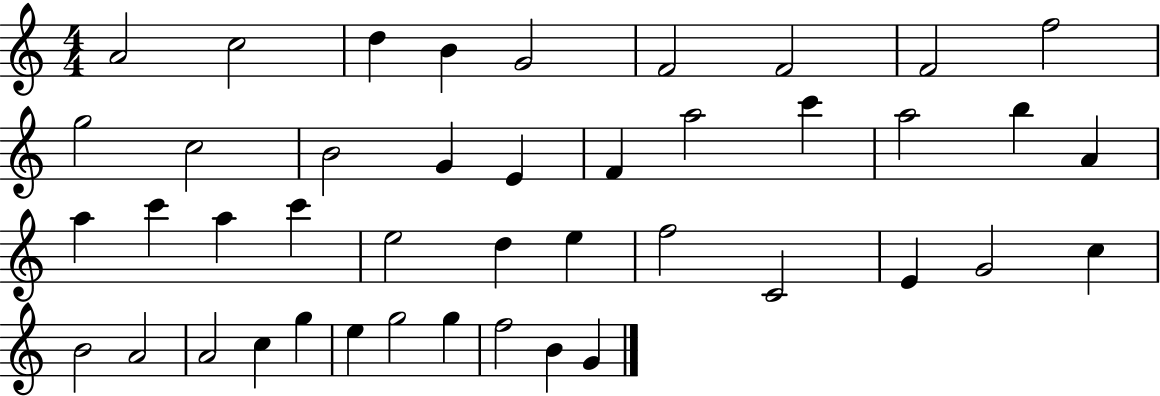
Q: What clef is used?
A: treble